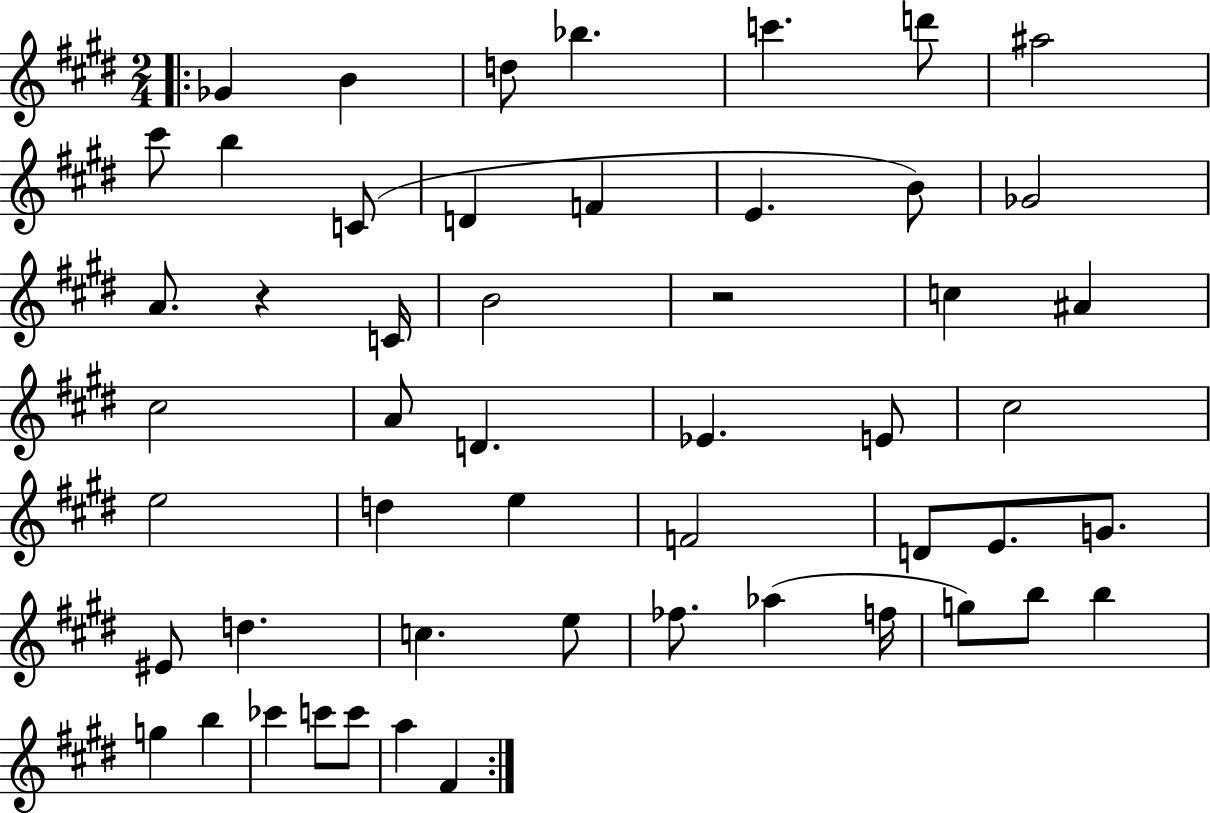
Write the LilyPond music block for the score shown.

{
  \clef treble
  \numericTimeSignature
  \time 2/4
  \key e \major
  \repeat volta 2 { \bar ".|:" ges'4 b'4 | d''8 bes''4. | c'''4. d'''8 | ais''2 | \break cis'''8 b''4 c'8( | d'4 f'4 | e'4. b'8) | ges'2 | \break a'8. r4 c'16 | b'2 | r2 | c''4 ais'4 | \break cis''2 | a'8 d'4. | ees'4. e'8 | cis''2 | \break e''2 | d''4 e''4 | f'2 | d'8 e'8. g'8. | \break eis'8 d''4. | c''4. e''8 | fes''8. aes''4( f''16 | g''8) b''8 b''4 | \break g''4 b''4 | ces'''4 c'''8 c'''8 | a''4 fis'4 | }
}